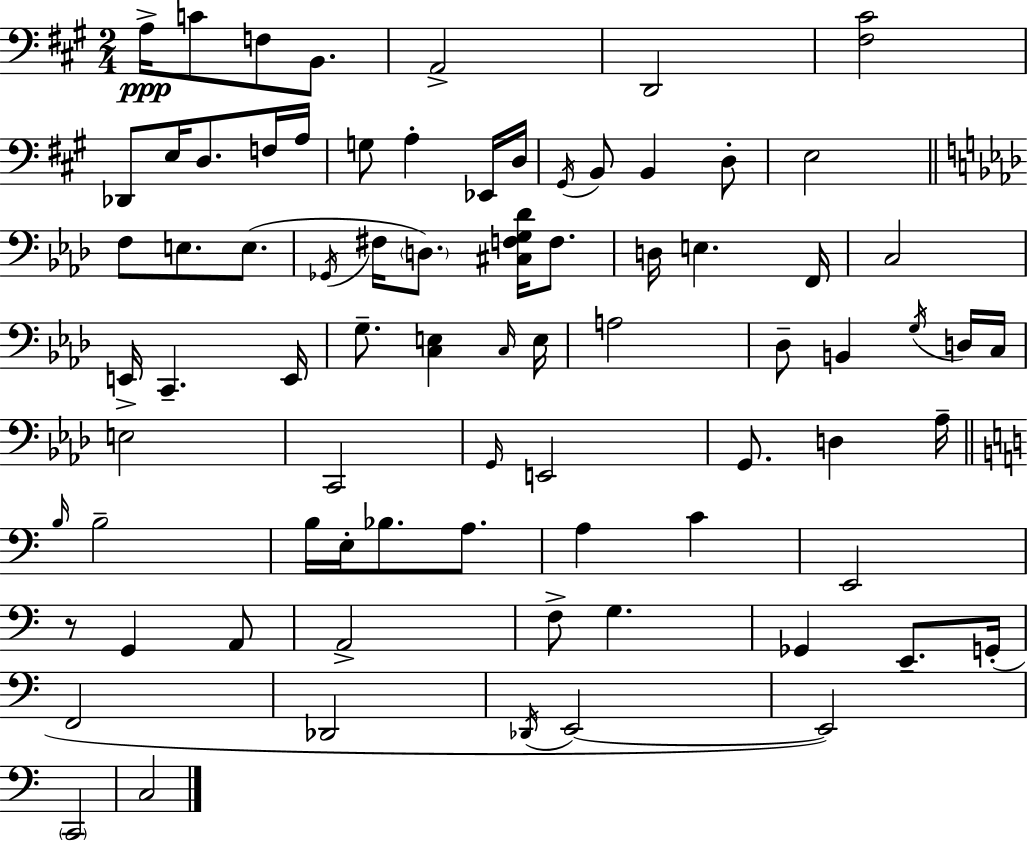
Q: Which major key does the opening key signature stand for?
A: A major